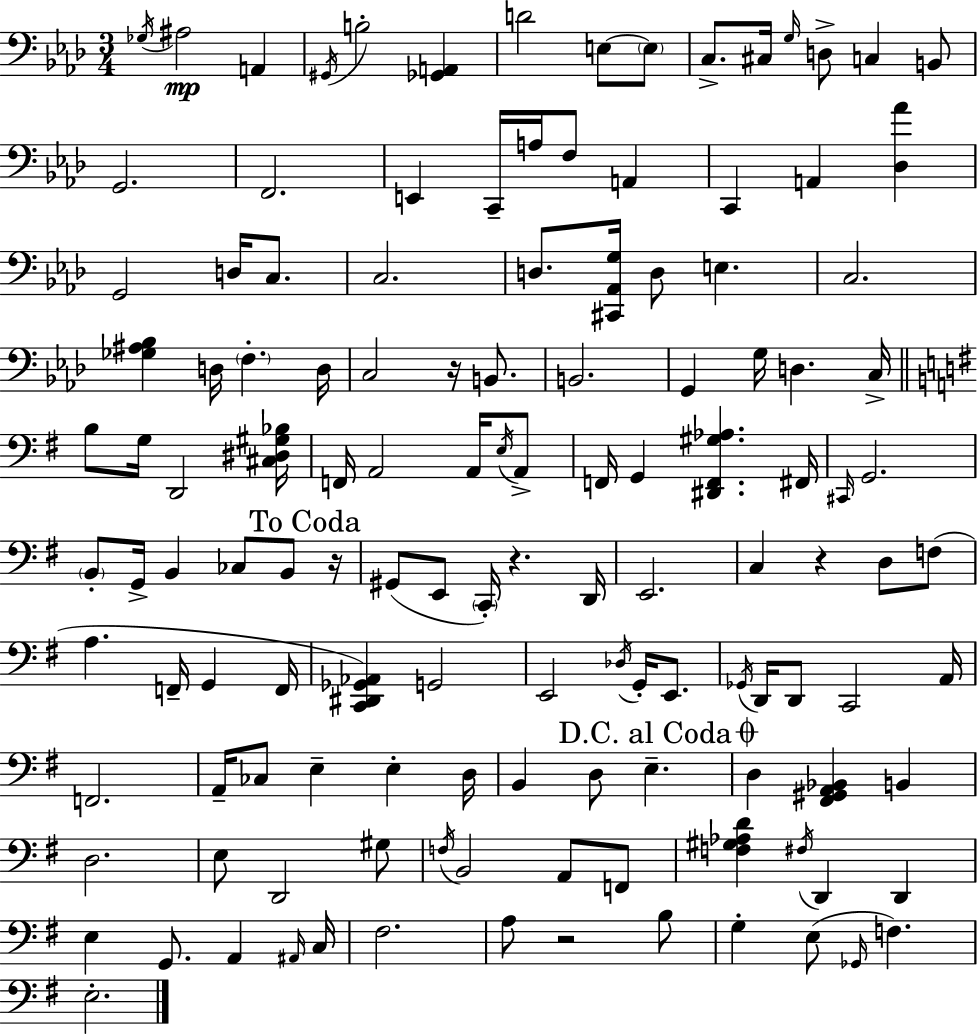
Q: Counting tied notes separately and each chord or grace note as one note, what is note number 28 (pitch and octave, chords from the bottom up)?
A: C3